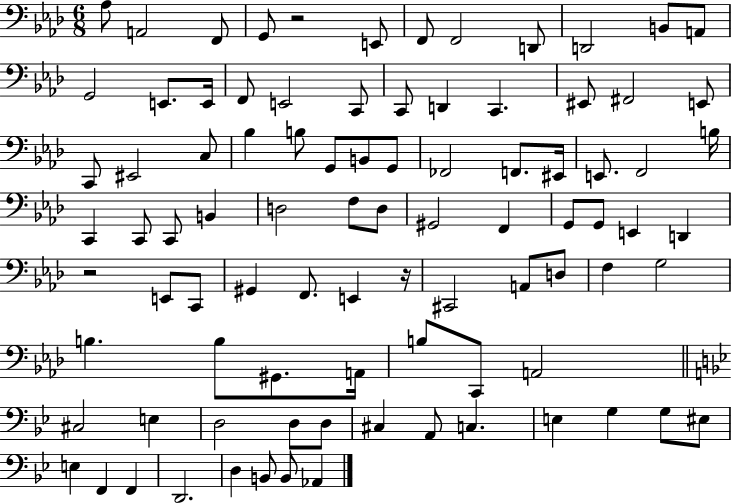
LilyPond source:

{
  \clef bass
  \numericTimeSignature
  \time 6/8
  \key aes \major
  aes8 a,2 f,8 | g,8 r2 e,8 | f,8 f,2 d,8 | d,2 b,8 a,8 | \break g,2 e,8. e,16 | f,8 e,2 c,8 | c,8 d,4 c,4. | eis,8 fis,2 e,8 | \break c,8 eis,2 c8 | bes4 b8 g,8 b,8 g,8 | fes,2 f,8. eis,16 | e,8. f,2 b16 | \break c,4 c,8 c,8 b,4 | d2 f8 d8 | gis,2 f,4 | g,8 g,8 e,4 d,4 | \break r2 e,8 c,8 | gis,4 f,8. e,4 r16 | cis,2 a,8 d8 | f4 g2 | \break b4. b8 gis,8. a,16 | b8 c,8 a,2 | \bar "||" \break \key g \minor cis2 e4 | d2 d8 d8 | cis4 a,8 c4. | e4 g4 g8 eis8 | \break e4 f,4 f,4 | d,2. | d4 b,8 b,8 aes,4 | \bar "|."
}